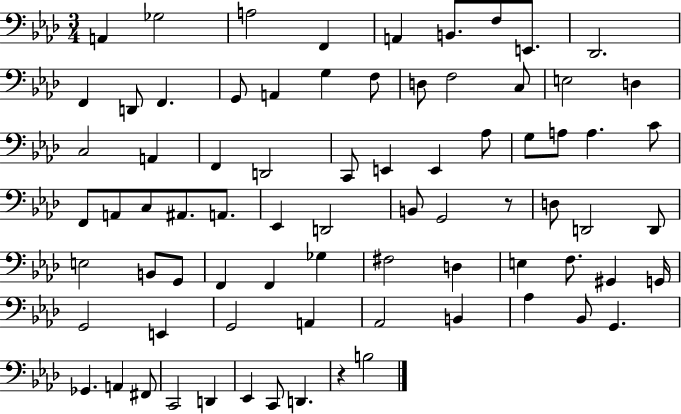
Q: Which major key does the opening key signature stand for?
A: Ab major